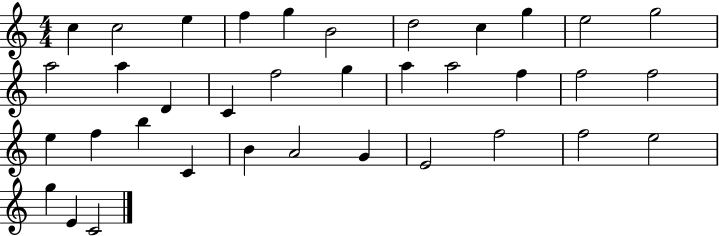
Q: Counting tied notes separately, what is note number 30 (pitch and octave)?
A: E4